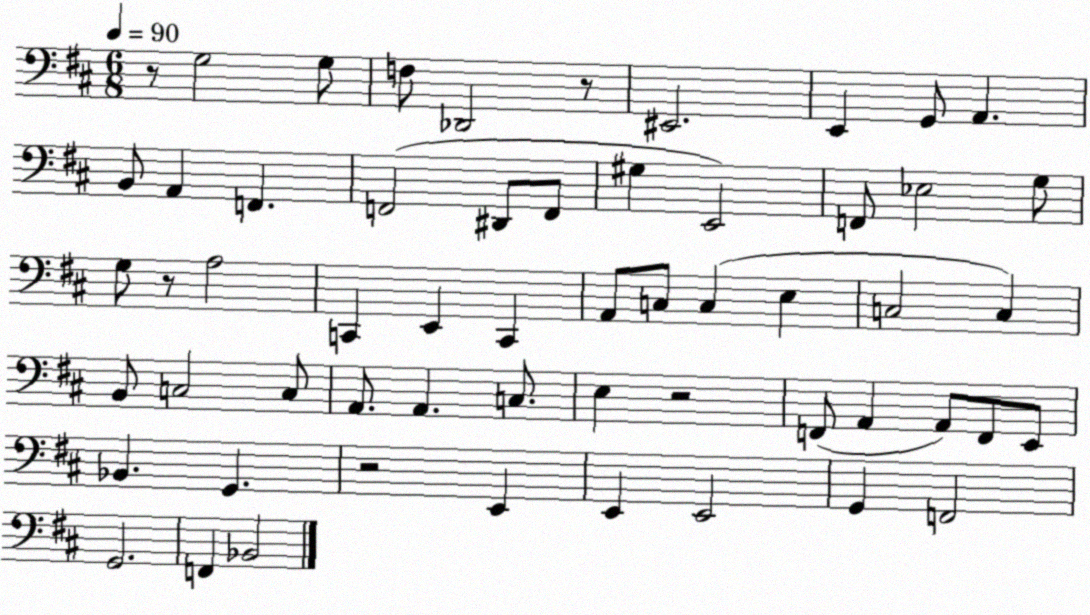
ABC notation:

X:1
T:
M:6/8
L:1/8
Q:1/4=90
K:D clef=bass
z G,4 G, | =F, _D,,4 z | ^E,,6 | E,,2 G,, A,,3 |
B,, A,,2 =F,,3 | (=F,,4 ^D,, =F,, | ^G,2 E,,4) | =F,, _E,4 G, |
G, z A,4 | =C,,2 E,,2 =C,,2 | A,, =C, (=C,2 E,2 | =C,4 =C,2) |
B,, =C,4 =C, | A,,3/2 A,,3 =C,3/2 | E,2 z4 | (=F,, A,,2 A,,) =F,, E,, |
_B,,3 G,,3 | z4 E,,2 | E,,2 E,,4 | G,,2 =F,,4 |
G,,6 | =F,,2 _B,,4 |]